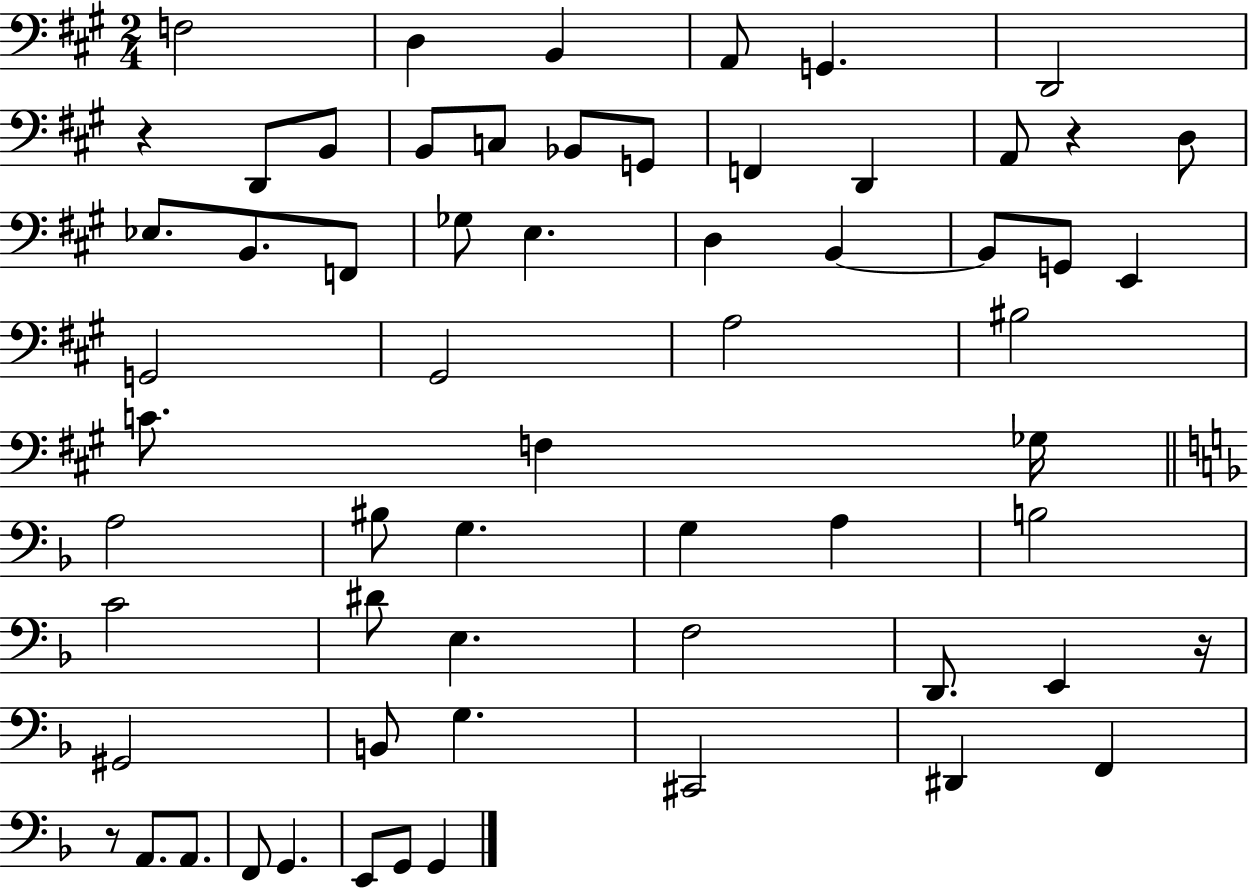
{
  \clef bass
  \numericTimeSignature
  \time 2/4
  \key a \major
  f2 | d4 b,4 | a,8 g,4. | d,2 | \break r4 d,8 b,8 | b,8 c8 bes,8 g,8 | f,4 d,4 | a,8 r4 d8 | \break ees8. b,8. f,8 | ges8 e4. | d4 b,4~ | b,8 g,8 e,4 | \break g,2 | gis,2 | a2 | bis2 | \break c'8. f4 ges16 | \bar "||" \break \key f \major a2 | bis8 g4. | g4 a4 | b2 | \break c'2 | dis'8 e4. | f2 | d,8. e,4 r16 | \break gis,2 | b,8 g4. | cis,2 | dis,4 f,4 | \break r8 a,8. a,8. | f,8 g,4. | e,8 g,8 g,4 | \bar "|."
}